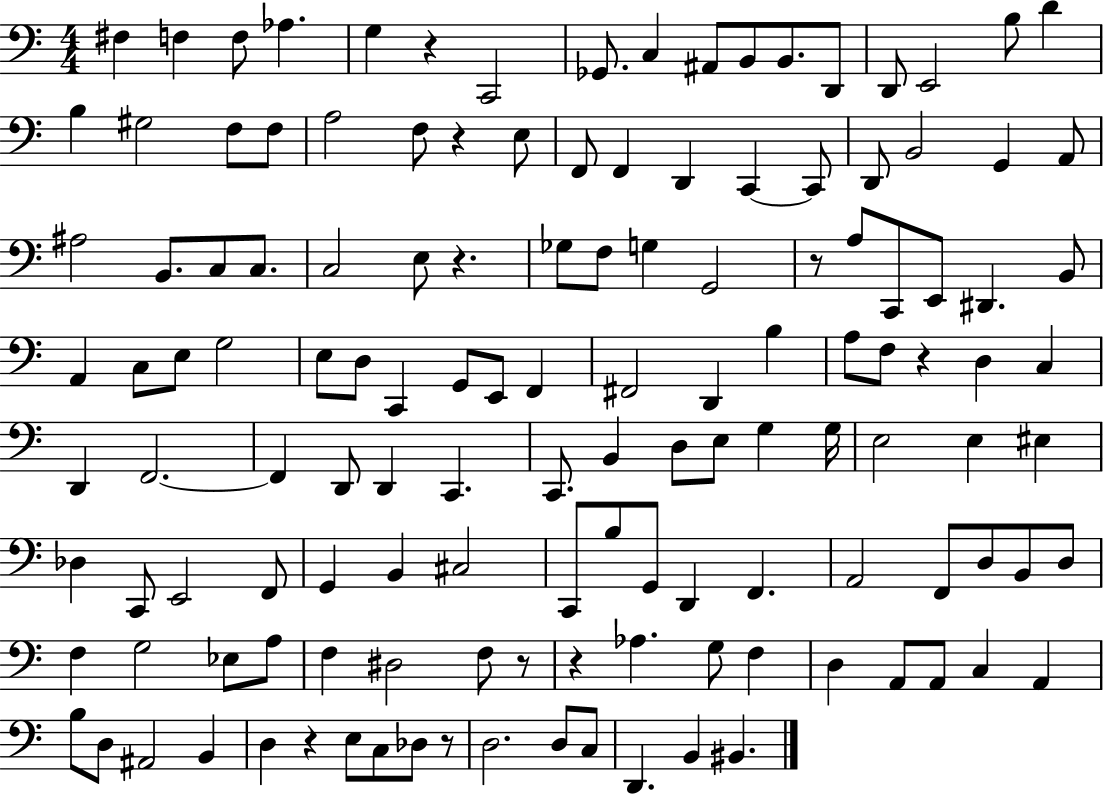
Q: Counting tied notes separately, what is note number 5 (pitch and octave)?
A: G3